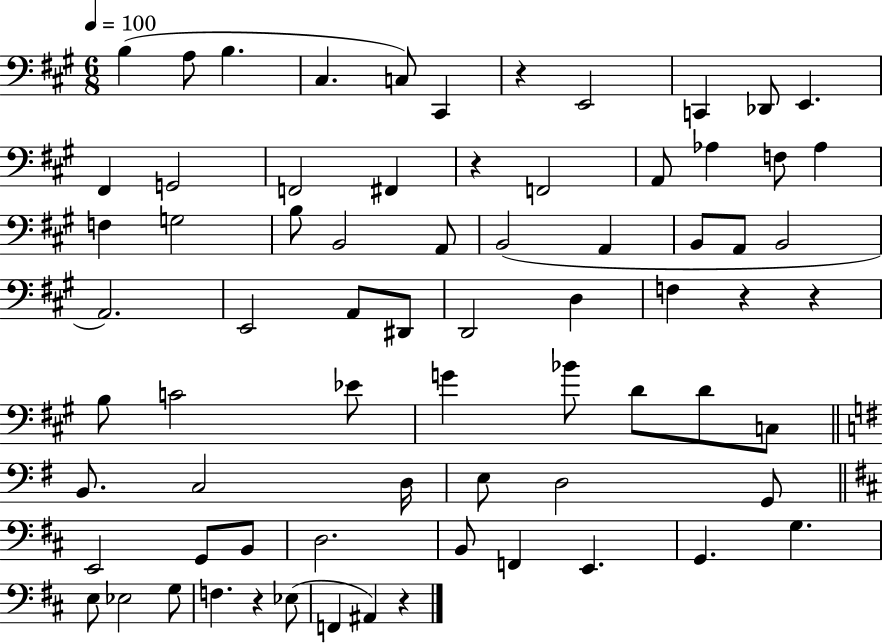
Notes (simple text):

B3/q A3/e B3/q. C#3/q. C3/e C#2/q R/q E2/h C2/q Db2/e E2/q. F#2/q G2/h F2/h F#2/q R/q F2/h A2/e Ab3/q F3/e Ab3/q F3/q G3/h B3/e B2/h A2/e B2/h A2/q B2/e A2/e B2/h A2/h. E2/h A2/e D#2/e D2/h D3/q F3/q R/q R/q B3/e C4/h Eb4/e G4/q Bb4/e D4/e D4/e C3/e B2/e. C3/h D3/s E3/e D3/h G2/e E2/h G2/e B2/e D3/h. B2/e F2/q E2/q. G2/q. G3/q. E3/e Eb3/h G3/e F3/q. R/q Eb3/e F2/q A#2/q R/q